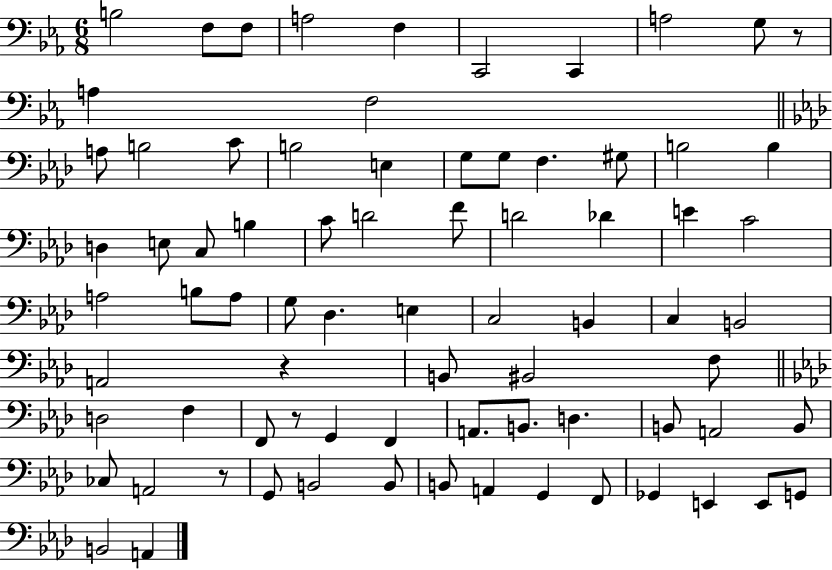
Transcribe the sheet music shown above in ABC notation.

X:1
T:
M:6/8
L:1/8
K:Eb clef=bass
=B,4 F, F, | =A,4 F,2 | C,,4 C,,2 | =A,4 G, z |
=A,2 F,4 ||
K:Ab clef=bass
=A, =B,4 C | =B,4 =E,2 | G, G, F,3 ^G, | =B,4 =B,2 |
=D,2 =E, C, =B,2 | C =D4 F | =D4 _D2 | =E2 C4 |
=A,4 =B, =A, | G, D,3 =E,2 | C,4 =B,,2 | C,2 =B,,4 |
=A,,4 z2 | =B,, ^B,,4 F, ||
K:Ab clef=bass
=D,4 F,2 | F,, z G,,2 F,,2 | =A,,3/2 =B,,3/2 =D,3 | =B,, =A,,4 =B,, |
_C, =A,,4 z | G,, =B,,4 =B,, | =B,, =A,,2 G,,2 F,, | _G,,2 =E,,2 =E,, =G,, |
=B,,4 =A,,2 |]